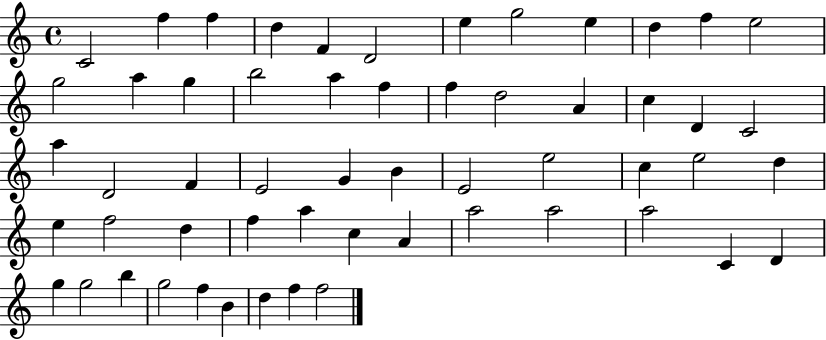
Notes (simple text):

C4/h F5/q F5/q D5/q F4/q D4/h E5/q G5/h E5/q D5/q F5/q E5/h G5/h A5/q G5/q B5/h A5/q F5/q F5/q D5/h A4/q C5/q D4/q C4/h A5/q D4/h F4/q E4/h G4/q B4/q E4/h E5/h C5/q E5/h D5/q E5/q F5/h D5/q F5/q A5/q C5/q A4/q A5/h A5/h A5/h C4/q D4/q G5/q G5/h B5/q G5/h F5/q B4/q D5/q F5/q F5/h